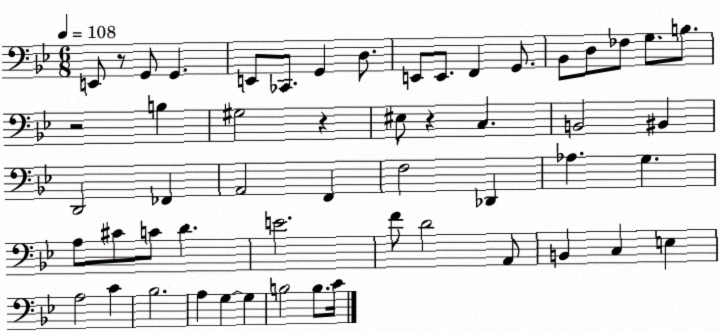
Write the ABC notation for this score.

X:1
T:
M:6/8
L:1/8
Q:1/4=108
K:Bb clef=bass
=E,, z G,, G,,3 | =E,, _C,,3/2 G,,2 D,3/2 | =E,, =E,,3/2 F,,2 G,,3/2 | B,, D, _F, G,3/2 =B,3/2 |
z4 =B,2 | ^G,4 z2 | ^E, z2 C,3 | =B,,4 ^B,,2 |
D,,4 _F,,2 | A,,4 F,,2 | F,4 _D,,2 | _A,3 G,3 |
A, ^C =C D3 | =E6 | F D4 A,, | =B,,2 C,2 =E,2 |
A,4 C2 | B,6 | A,2 G,2- G,2 | =B,4 =B,3/2 C/2 |]